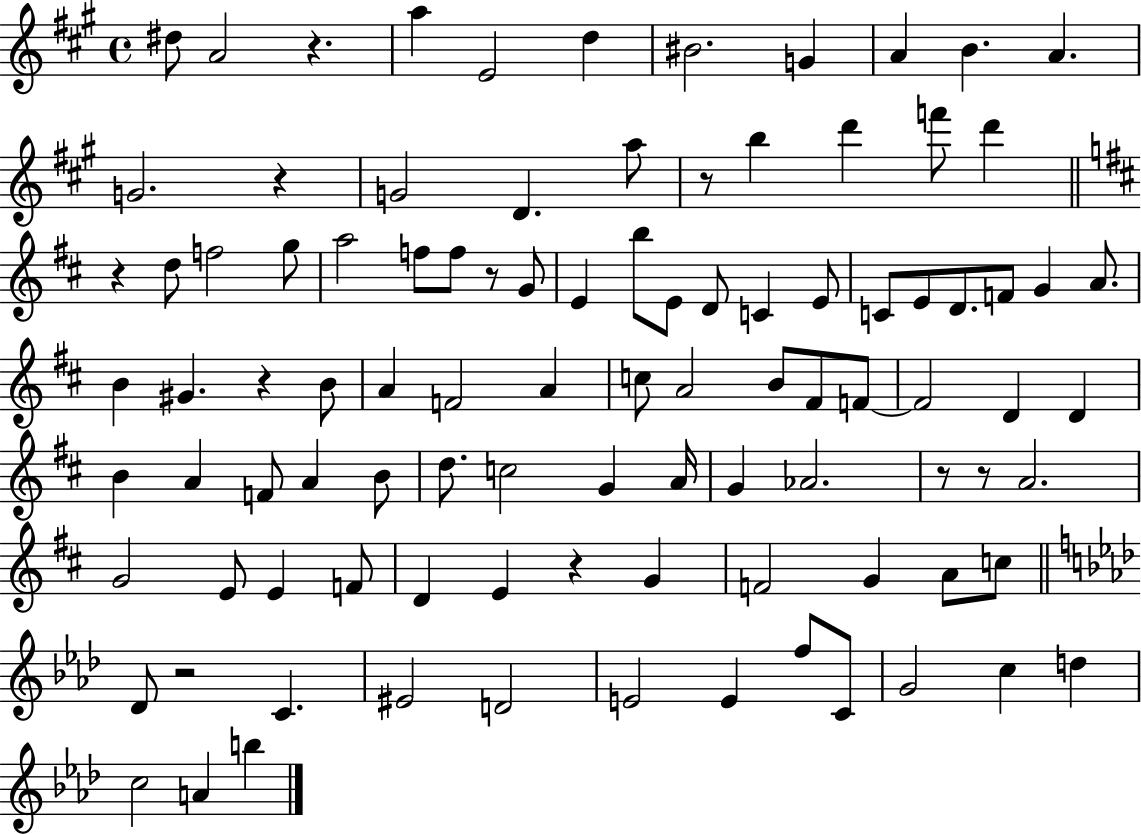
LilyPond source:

{
  \clef treble
  \time 4/4
  \defaultTimeSignature
  \key a \major
  dis''8 a'2 r4. | a''4 e'2 d''4 | bis'2. g'4 | a'4 b'4. a'4. | \break g'2. r4 | g'2 d'4. a''8 | r8 b''4 d'''4 f'''8 d'''4 | \bar "||" \break \key d \major r4 d''8 f''2 g''8 | a''2 f''8 f''8 r8 g'8 | e'4 b''8 e'8 d'8 c'4 e'8 | c'8 e'8 d'8. f'8 g'4 a'8. | \break b'4 gis'4. r4 b'8 | a'4 f'2 a'4 | c''8 a'2 b'8 fis'8 f'8~ | f'2 d'4 d'4 | \break b'4 a'4 f'8 a'4 b'8 | d''8. c''2 g'4 a'16 | g'4 aes'2. | r8 r8 a'2. | \break g'2 e'8 e'4 f'8 | d'4 e'4 r4 g'4 | f'2 g'4 a'8 c''8 | \bar "||" \break \key aes \major des'8 r2 c'4. | eis'2 d'2 | e'2 e'4 f''8 c'8 | g'2 c''4 d''4 | \break c''2 a'4 b''4 | \bar "|."
}